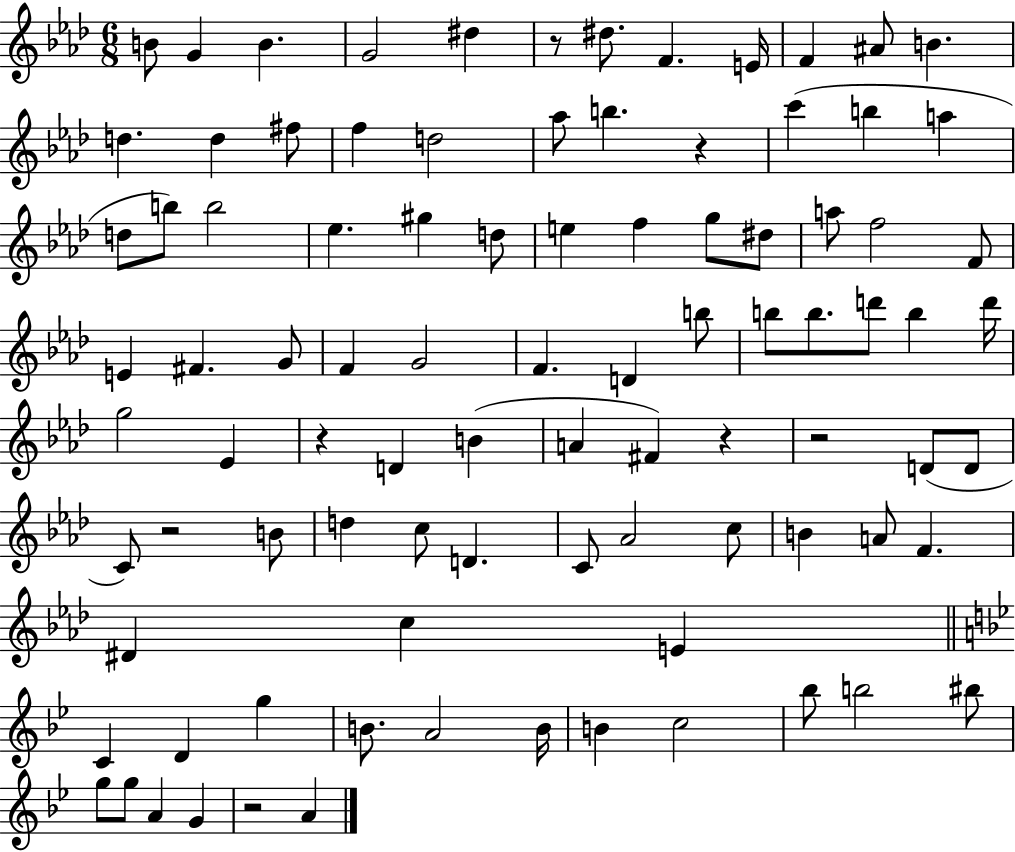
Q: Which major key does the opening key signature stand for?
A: Ab major